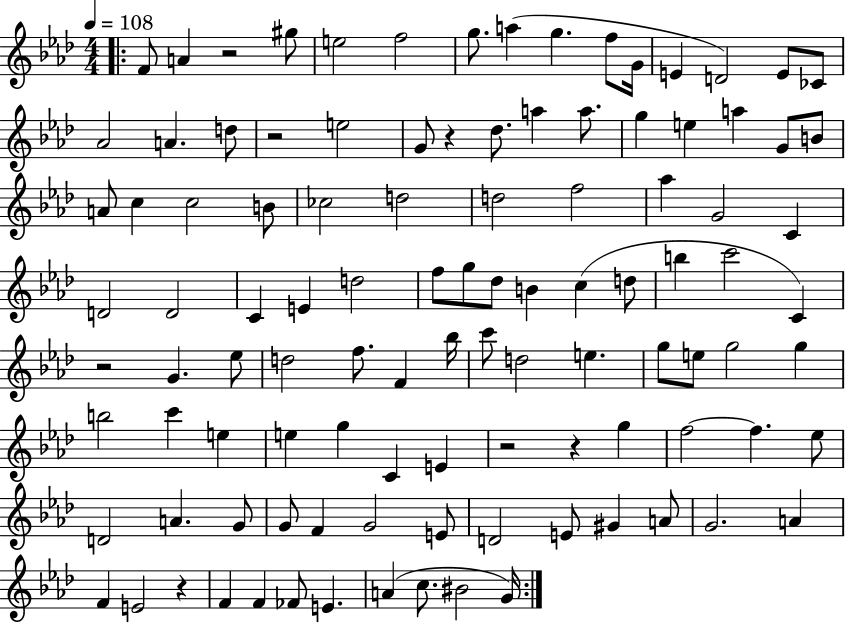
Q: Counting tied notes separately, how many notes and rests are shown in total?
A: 106